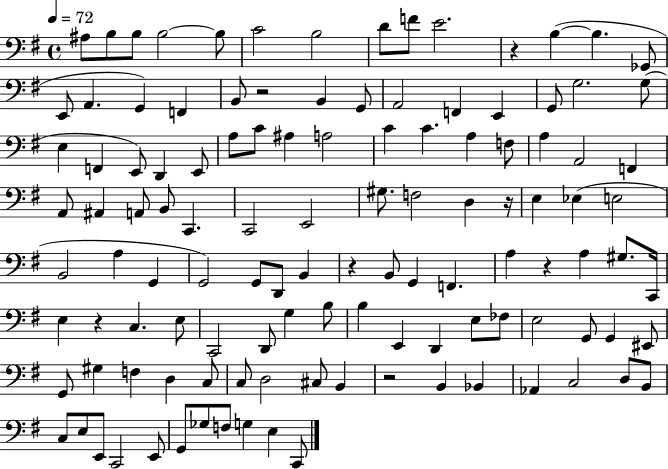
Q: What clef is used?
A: bass